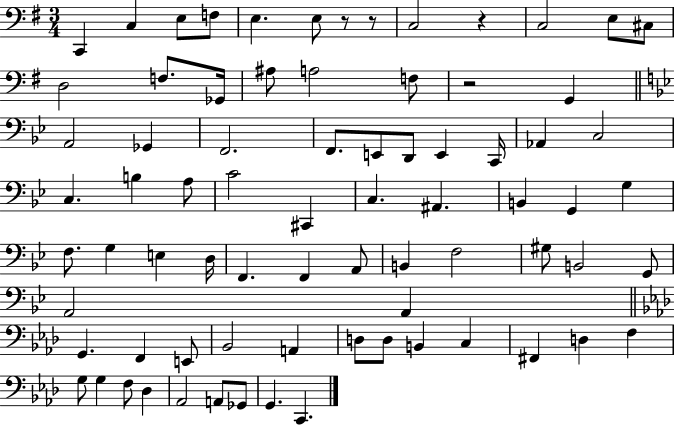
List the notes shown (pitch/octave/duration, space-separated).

C2/q C3/q E3/e F3/e E3/q. E3/e R/e R/e C3/h R/q C3/h E3/e C#3/e D3/h F3/e. Gb2/s A#3/e A3/h F3/e R/h G2/q A2/h Gb2/q F2/h. F2/e. E2/e D2/e E2/q C2/s Ab2/q C3/h C3/q. B3/q A3/e C4/h C#2/q C3/q. A#2/q. B2/q G2/q G3/q F3/e. G3/q E3/q D3/s F2/q. F2/q A2/e B2/q F3/h G#3/e B2/h G2/e A2/h A2/q G2/q. F2/q E2/e Bb2/h A2/q D3/e D3/e B2/q C3/q F#2/q D3/q F3/q G3/e G3/q F3/e Db3/q Ab2/h A2/e Gb2/e G2/q. C2/q.